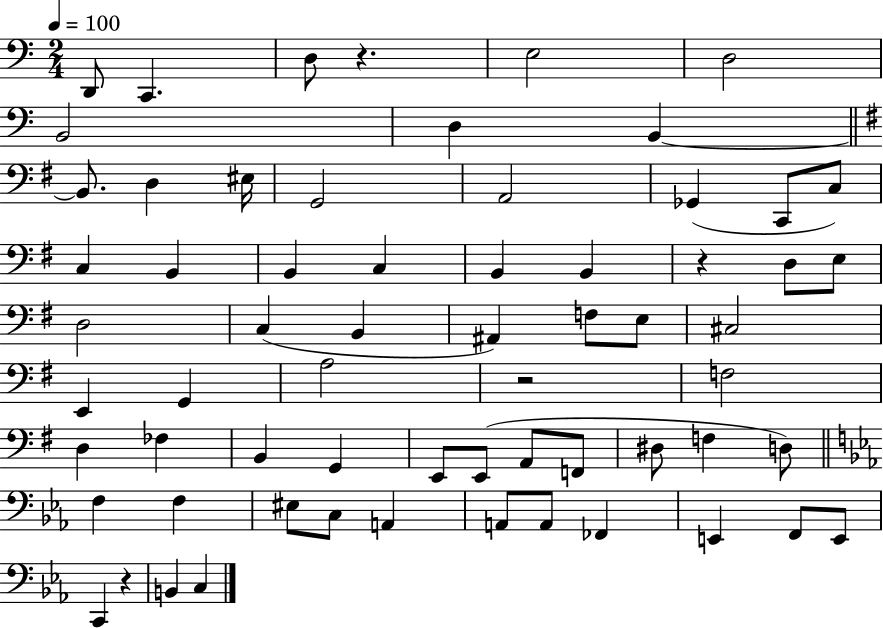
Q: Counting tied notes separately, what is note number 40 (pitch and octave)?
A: E2